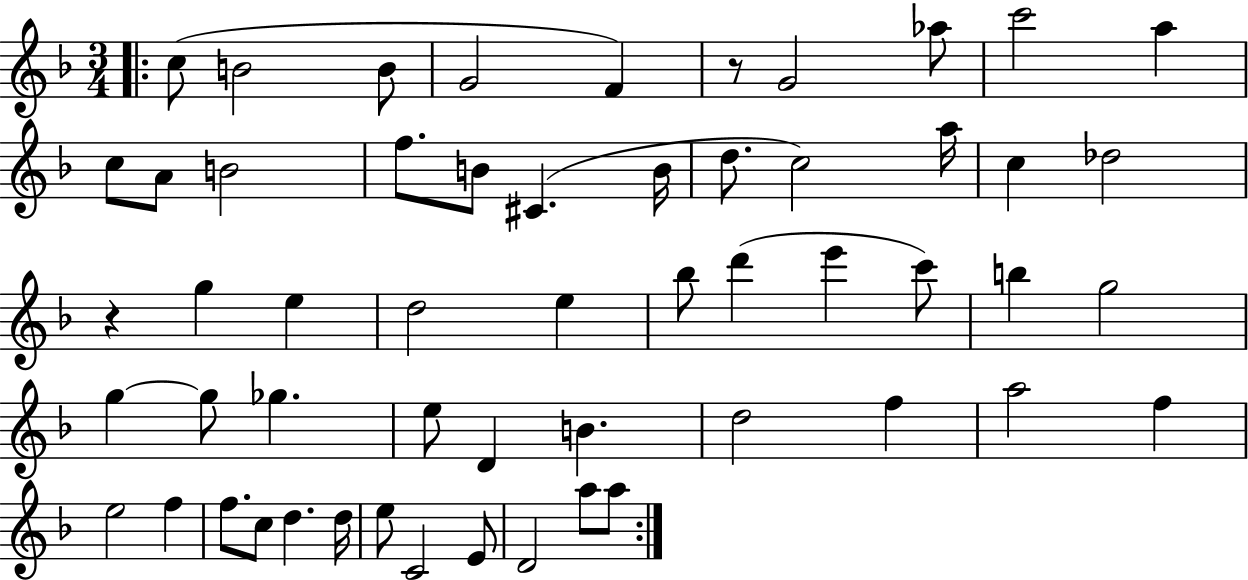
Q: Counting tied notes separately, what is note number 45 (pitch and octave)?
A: C5